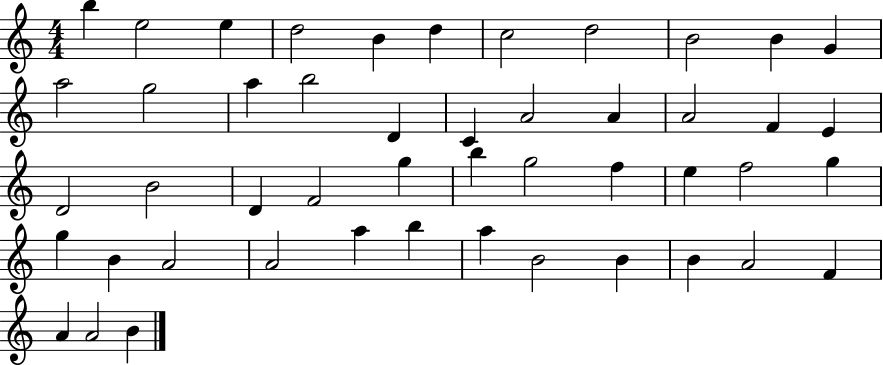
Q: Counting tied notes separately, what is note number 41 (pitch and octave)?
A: B4